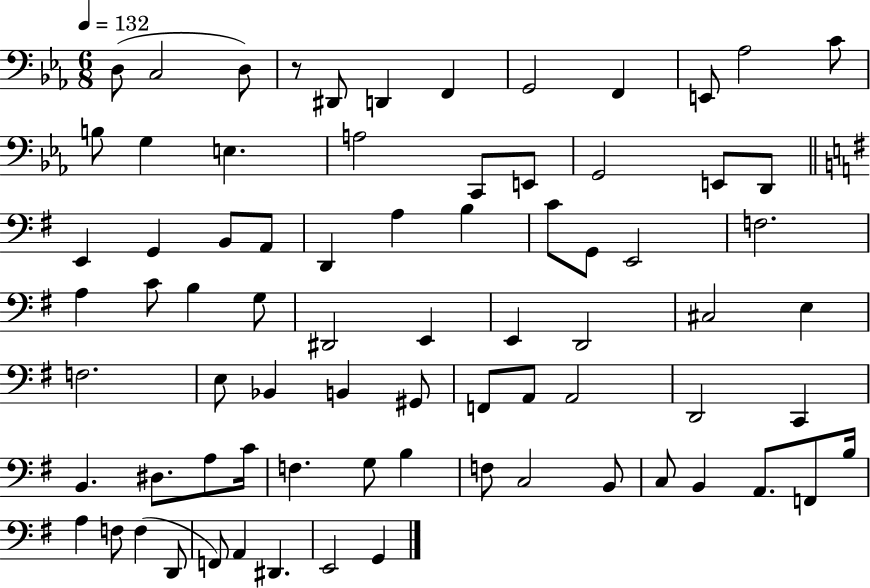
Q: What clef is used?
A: bass